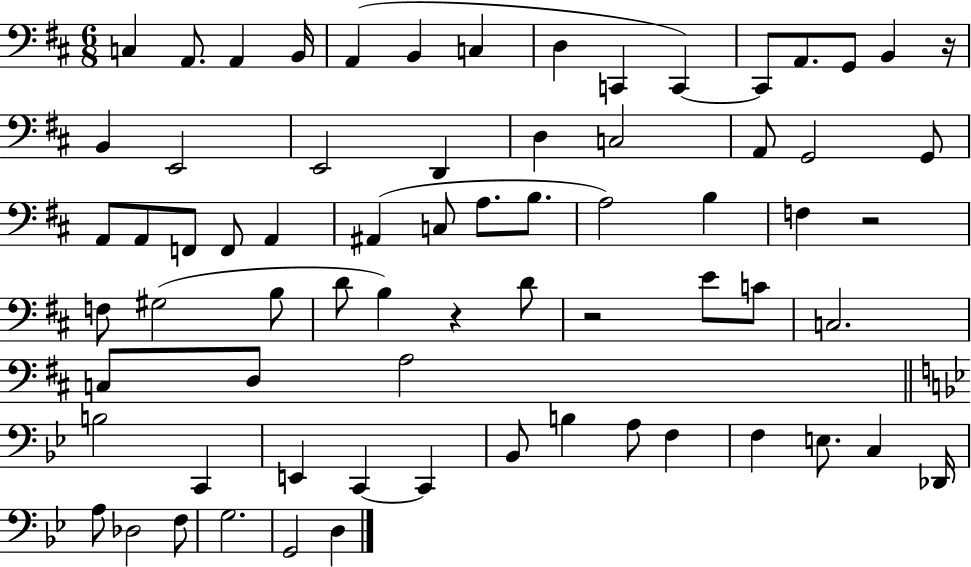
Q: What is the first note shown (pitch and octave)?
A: C3